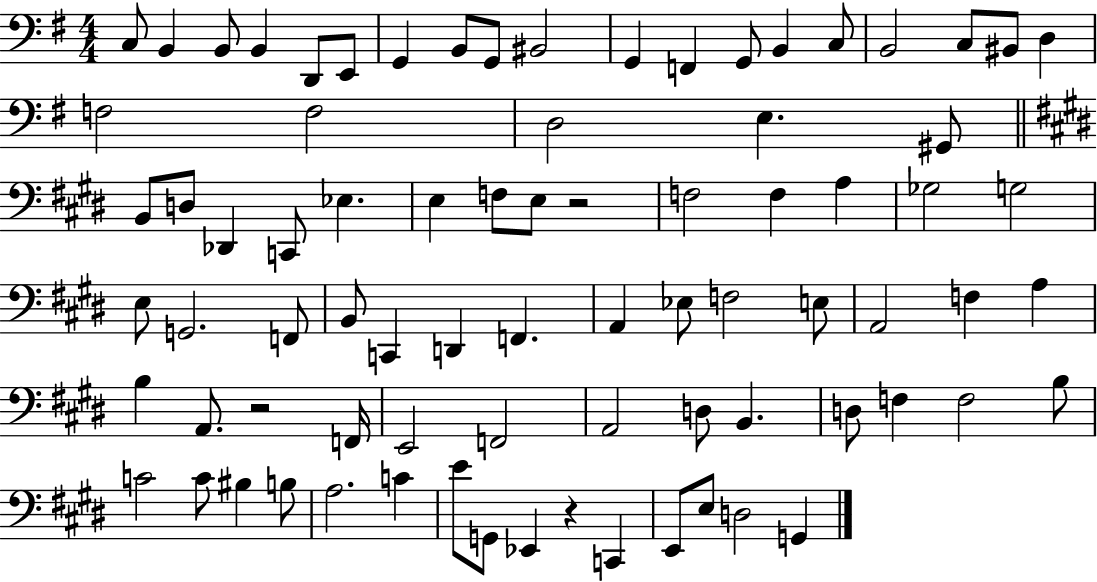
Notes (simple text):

C3/e B2/q B2/e B2/q D2/e E2/e G2/q B2/e G2/e B#2/h G2/q F2/q G2/e B2/q C3/e B2/h C3/e B#2/e D3/q F3/h F3/h D3/h E3/q. G#2/e B2/e D3/e Db2/q C2/e Eb3/q. E3/q F3/e E3/e R/h F3/h F3/q A3/q Gb3/h G3/h E3/e G2/h. F2/e B2/e C2/q D2/q F2/q. A2/q Eb3/e F3/h E3/e A2/h F3/q A3/q B3/q A2/e. R/h F2/s E2/h F2/h A2/h D3/e B2/q. D3/e F3/q F3/h B3/e C4/h C4/e B#3/q B3/e A3/h. C4/q E4/e G2/e Eb2/q R/q C2/q E2/e E3/e D3/h G2/q